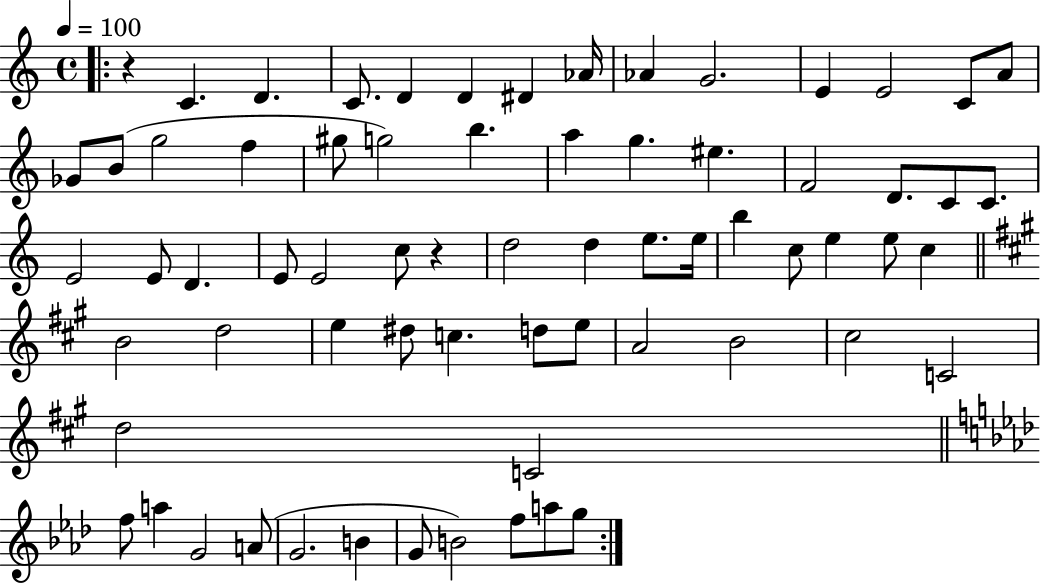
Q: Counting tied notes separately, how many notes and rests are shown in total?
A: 68